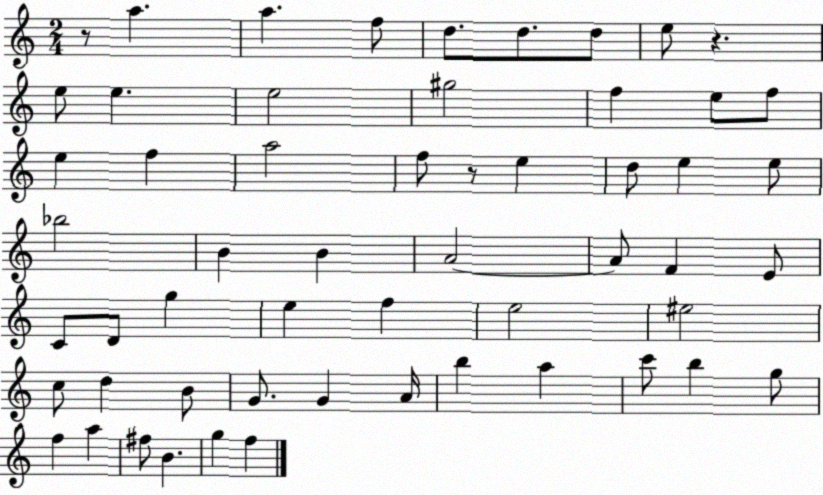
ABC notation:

X:1
T:
M:2/4
L:1/8
K:C
z a3 | a3 f | d3/2 d3/2 d | e z3 |
e e3 | e4 | ^g4 | f2 e f |
e2 f2 | a4 | f z e2 | d e2 e |
_b4 | B2 B2 | A4- | A F2 E |
C D g2 | e2 f2 | e4 | ^e4 |
c d2 B | G3/2 G2 A/2 | b2 a2 | c' b2 g |
f2 a2 | ^f B3 | g2 f2 |]